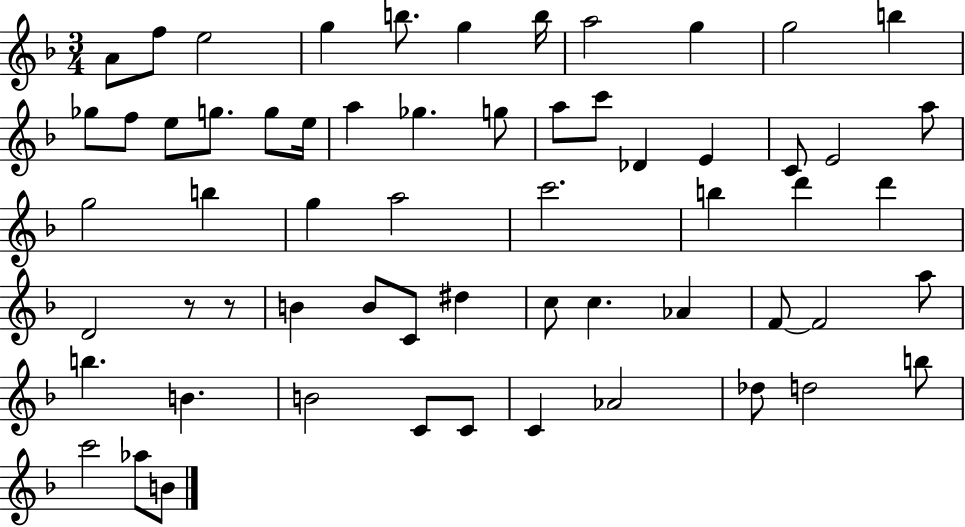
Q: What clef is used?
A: treble